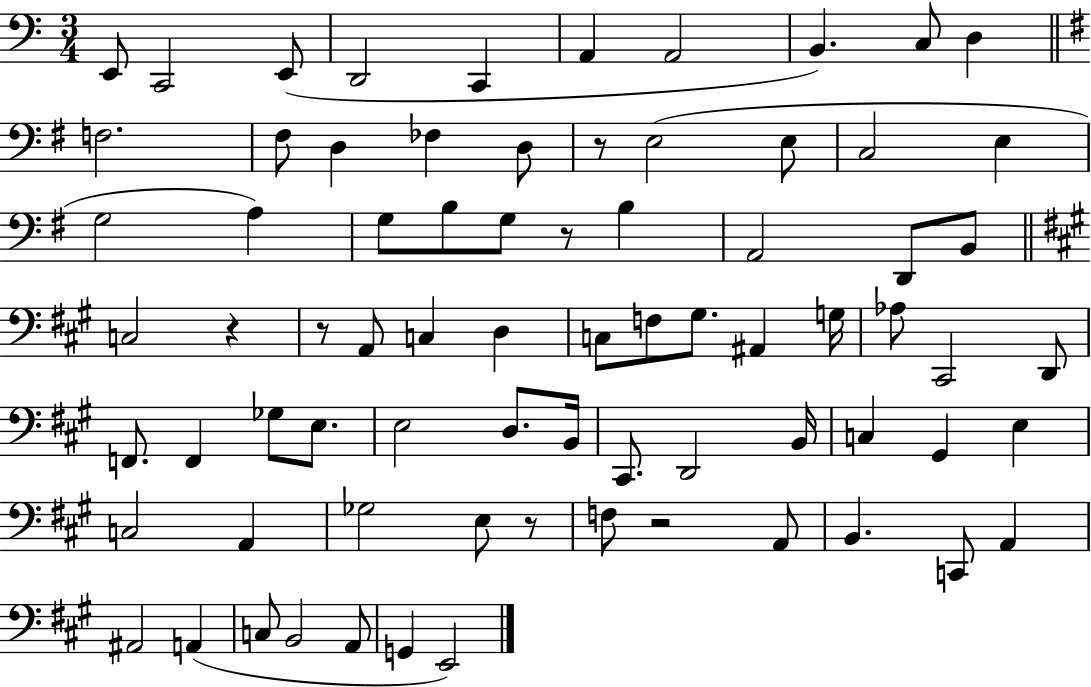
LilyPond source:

{
  \clef bass
  \numericTimeSignature
  \time 3/4
  \key c \major
  e,8 c,2 e,8( | d,2 c,4 | a,4 a,2 | b,4.) c8 d4 | \break \bar "||" \break \key e \minor f2. | fis8 d4 fes4 d8 | r8 e2( e8 | c2 e4 | \break g2 a4) | g8 b8 g8 r8 b4 | a,2 d,8 b,8 | \bar "||" \break \key a \major c2 r4 | r8 a,8 c4 d4 | c8 f8 gis8. ais,4 g16 | aes8 cis,2 d,8 | \break f,8. f,4 ges8 e8. | e2 d8. b,16 | cis,8. d,2 b,16 | c4 gis,4 e4 | \break c2 a,4 | ges2 e8 r8 | f8 r2 a,8 | b,4. c,8 a,4 | \break ais,2 a,4( | c8 b,2 a,8 | g,4 e,2) | \bar "|."
}